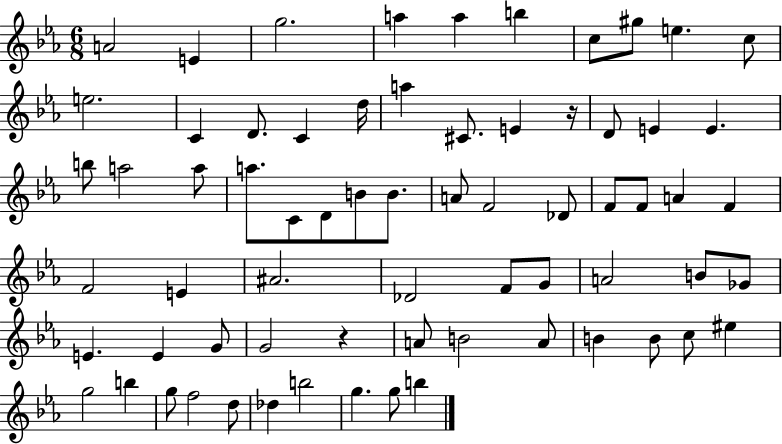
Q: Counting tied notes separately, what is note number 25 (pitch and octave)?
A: A5